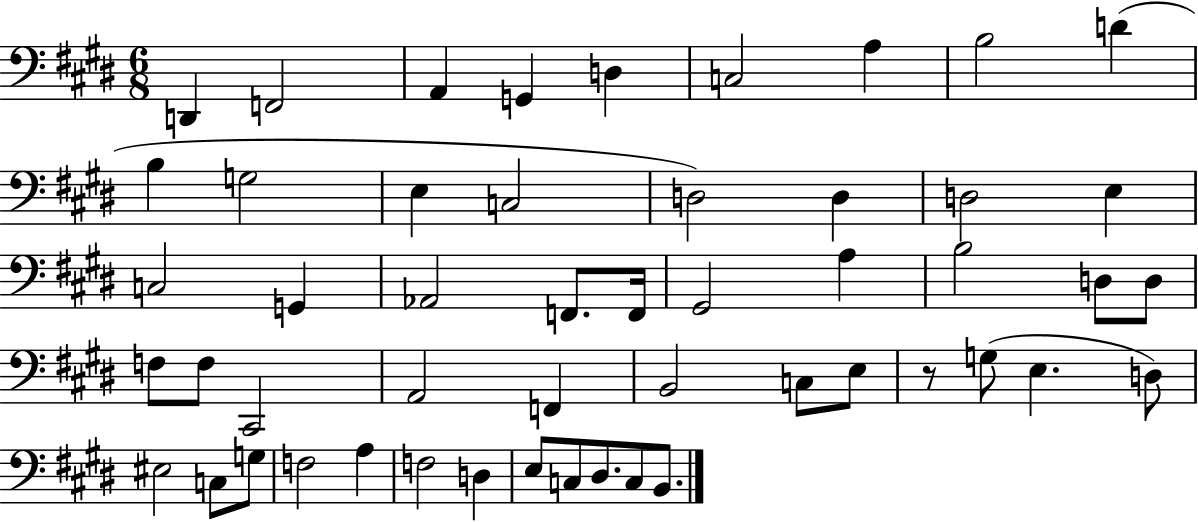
{
  \clef bass
  \numericTimeSignature
  \time 6/8
  \key e \major
  d,4 f,2 | a,4 g,4 d4 | c2 a4 | b2 d'4( | \break b4 g2 | e4 c2 | d2) d4 | d2 e4 | \break c2 g,4 | aes,2 f,8. f,16 | gis,2 a4 | b2 d8 d8 | \break f8 f8 cis,2 | a,2 f,4 | b,2 c8 e8 | r8 g8( e4. d8) | \break eis2 c8 g8 | f2 a4 | f2 d4 | e8 c8 dis8. c8 b,8. | \break \bar "|."
}